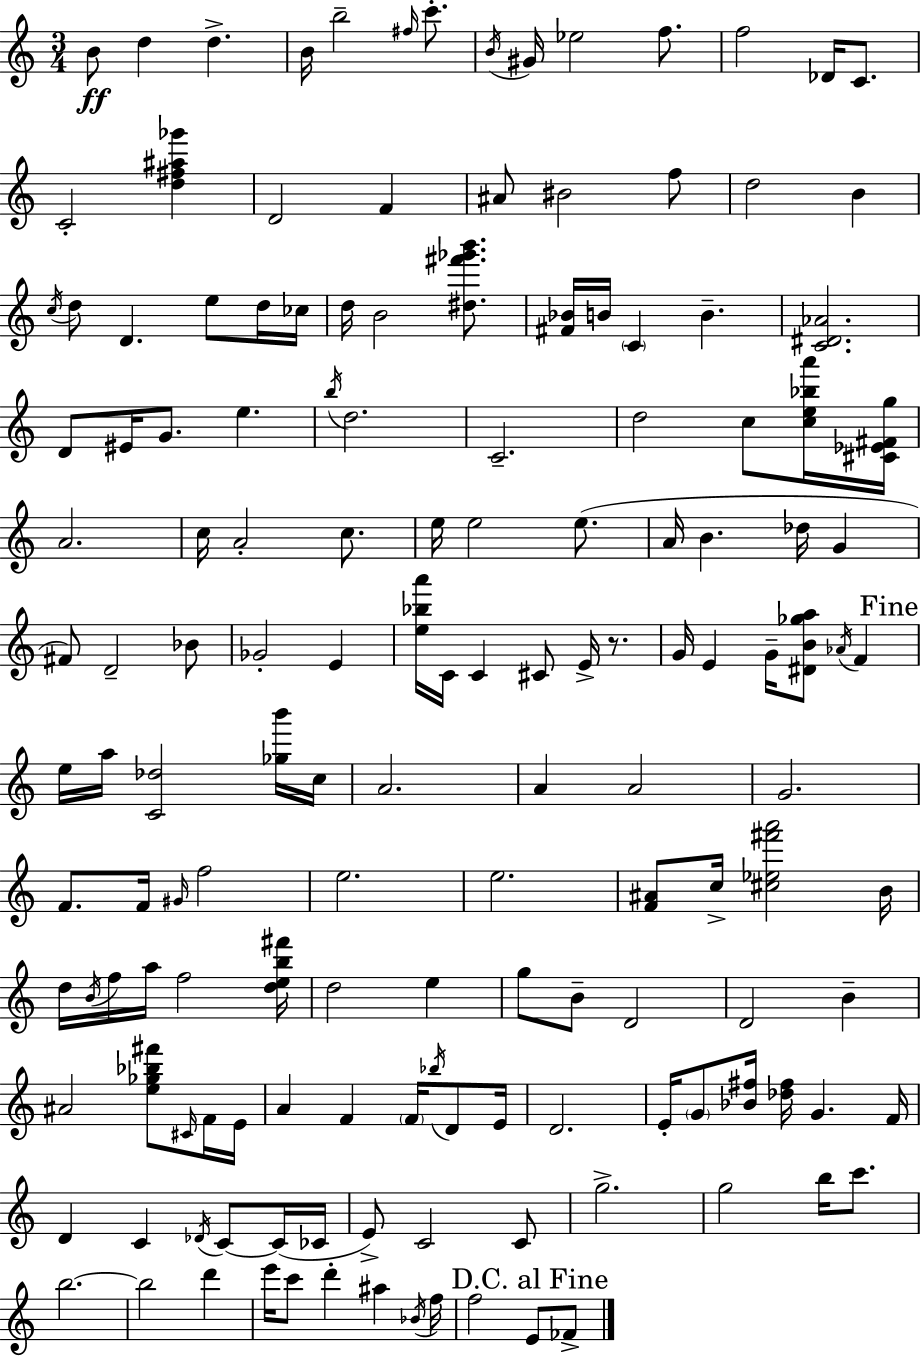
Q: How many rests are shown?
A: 1